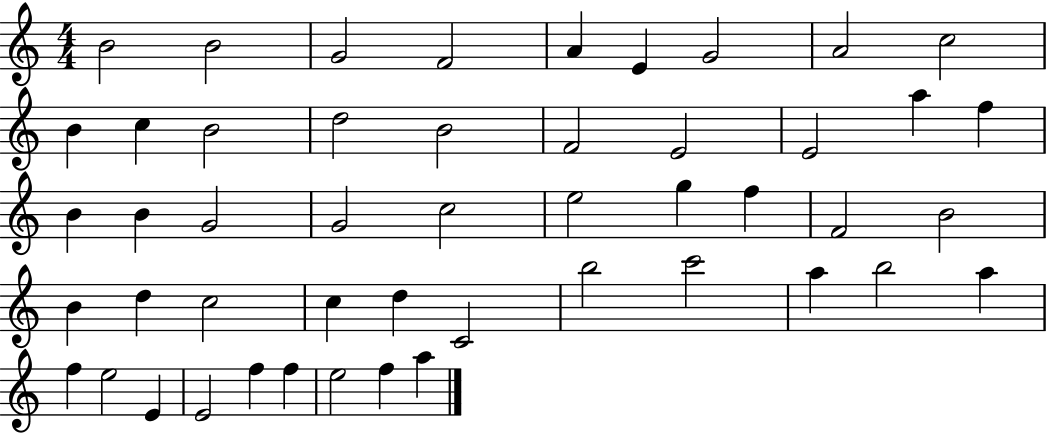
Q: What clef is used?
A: treble